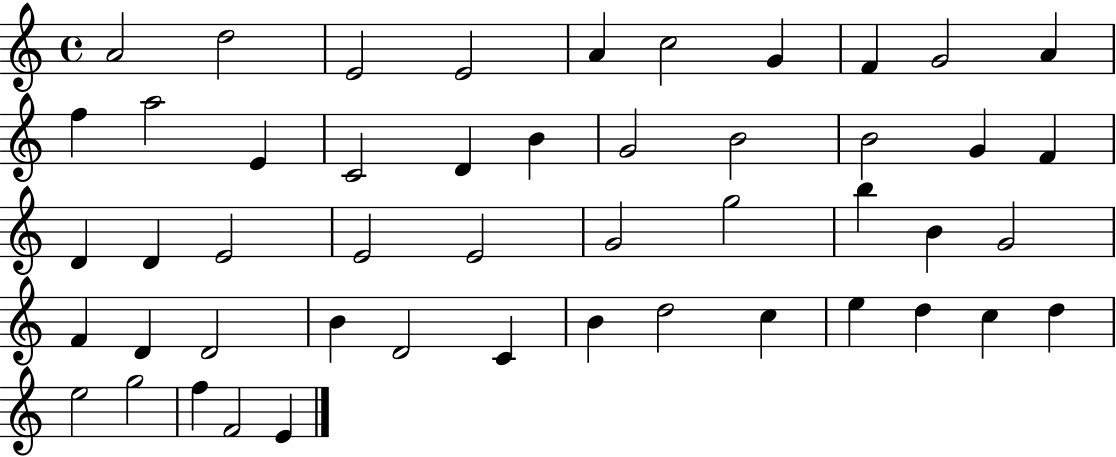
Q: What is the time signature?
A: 4/4